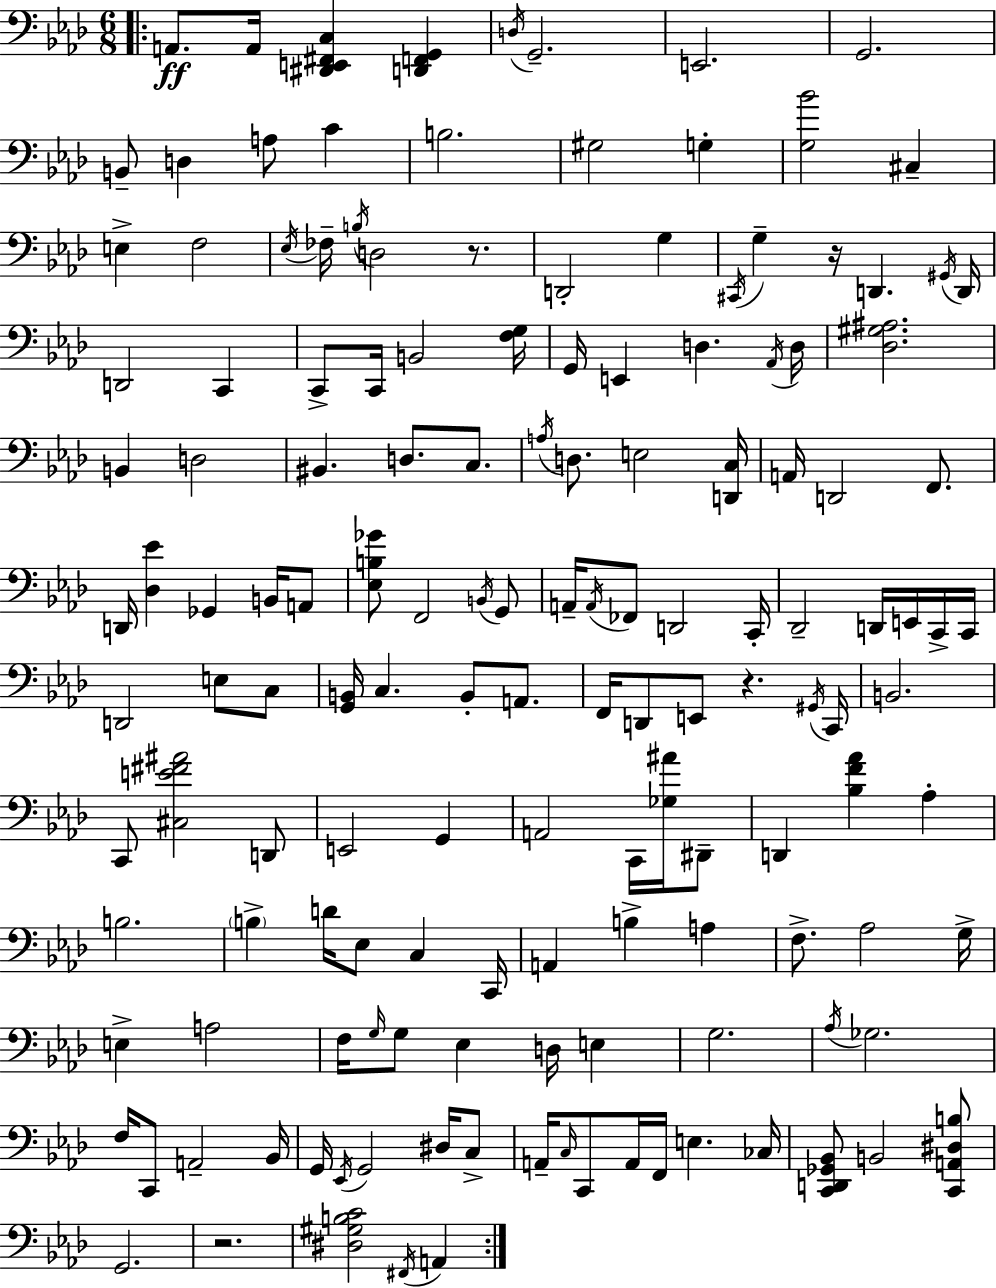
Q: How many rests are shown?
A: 4